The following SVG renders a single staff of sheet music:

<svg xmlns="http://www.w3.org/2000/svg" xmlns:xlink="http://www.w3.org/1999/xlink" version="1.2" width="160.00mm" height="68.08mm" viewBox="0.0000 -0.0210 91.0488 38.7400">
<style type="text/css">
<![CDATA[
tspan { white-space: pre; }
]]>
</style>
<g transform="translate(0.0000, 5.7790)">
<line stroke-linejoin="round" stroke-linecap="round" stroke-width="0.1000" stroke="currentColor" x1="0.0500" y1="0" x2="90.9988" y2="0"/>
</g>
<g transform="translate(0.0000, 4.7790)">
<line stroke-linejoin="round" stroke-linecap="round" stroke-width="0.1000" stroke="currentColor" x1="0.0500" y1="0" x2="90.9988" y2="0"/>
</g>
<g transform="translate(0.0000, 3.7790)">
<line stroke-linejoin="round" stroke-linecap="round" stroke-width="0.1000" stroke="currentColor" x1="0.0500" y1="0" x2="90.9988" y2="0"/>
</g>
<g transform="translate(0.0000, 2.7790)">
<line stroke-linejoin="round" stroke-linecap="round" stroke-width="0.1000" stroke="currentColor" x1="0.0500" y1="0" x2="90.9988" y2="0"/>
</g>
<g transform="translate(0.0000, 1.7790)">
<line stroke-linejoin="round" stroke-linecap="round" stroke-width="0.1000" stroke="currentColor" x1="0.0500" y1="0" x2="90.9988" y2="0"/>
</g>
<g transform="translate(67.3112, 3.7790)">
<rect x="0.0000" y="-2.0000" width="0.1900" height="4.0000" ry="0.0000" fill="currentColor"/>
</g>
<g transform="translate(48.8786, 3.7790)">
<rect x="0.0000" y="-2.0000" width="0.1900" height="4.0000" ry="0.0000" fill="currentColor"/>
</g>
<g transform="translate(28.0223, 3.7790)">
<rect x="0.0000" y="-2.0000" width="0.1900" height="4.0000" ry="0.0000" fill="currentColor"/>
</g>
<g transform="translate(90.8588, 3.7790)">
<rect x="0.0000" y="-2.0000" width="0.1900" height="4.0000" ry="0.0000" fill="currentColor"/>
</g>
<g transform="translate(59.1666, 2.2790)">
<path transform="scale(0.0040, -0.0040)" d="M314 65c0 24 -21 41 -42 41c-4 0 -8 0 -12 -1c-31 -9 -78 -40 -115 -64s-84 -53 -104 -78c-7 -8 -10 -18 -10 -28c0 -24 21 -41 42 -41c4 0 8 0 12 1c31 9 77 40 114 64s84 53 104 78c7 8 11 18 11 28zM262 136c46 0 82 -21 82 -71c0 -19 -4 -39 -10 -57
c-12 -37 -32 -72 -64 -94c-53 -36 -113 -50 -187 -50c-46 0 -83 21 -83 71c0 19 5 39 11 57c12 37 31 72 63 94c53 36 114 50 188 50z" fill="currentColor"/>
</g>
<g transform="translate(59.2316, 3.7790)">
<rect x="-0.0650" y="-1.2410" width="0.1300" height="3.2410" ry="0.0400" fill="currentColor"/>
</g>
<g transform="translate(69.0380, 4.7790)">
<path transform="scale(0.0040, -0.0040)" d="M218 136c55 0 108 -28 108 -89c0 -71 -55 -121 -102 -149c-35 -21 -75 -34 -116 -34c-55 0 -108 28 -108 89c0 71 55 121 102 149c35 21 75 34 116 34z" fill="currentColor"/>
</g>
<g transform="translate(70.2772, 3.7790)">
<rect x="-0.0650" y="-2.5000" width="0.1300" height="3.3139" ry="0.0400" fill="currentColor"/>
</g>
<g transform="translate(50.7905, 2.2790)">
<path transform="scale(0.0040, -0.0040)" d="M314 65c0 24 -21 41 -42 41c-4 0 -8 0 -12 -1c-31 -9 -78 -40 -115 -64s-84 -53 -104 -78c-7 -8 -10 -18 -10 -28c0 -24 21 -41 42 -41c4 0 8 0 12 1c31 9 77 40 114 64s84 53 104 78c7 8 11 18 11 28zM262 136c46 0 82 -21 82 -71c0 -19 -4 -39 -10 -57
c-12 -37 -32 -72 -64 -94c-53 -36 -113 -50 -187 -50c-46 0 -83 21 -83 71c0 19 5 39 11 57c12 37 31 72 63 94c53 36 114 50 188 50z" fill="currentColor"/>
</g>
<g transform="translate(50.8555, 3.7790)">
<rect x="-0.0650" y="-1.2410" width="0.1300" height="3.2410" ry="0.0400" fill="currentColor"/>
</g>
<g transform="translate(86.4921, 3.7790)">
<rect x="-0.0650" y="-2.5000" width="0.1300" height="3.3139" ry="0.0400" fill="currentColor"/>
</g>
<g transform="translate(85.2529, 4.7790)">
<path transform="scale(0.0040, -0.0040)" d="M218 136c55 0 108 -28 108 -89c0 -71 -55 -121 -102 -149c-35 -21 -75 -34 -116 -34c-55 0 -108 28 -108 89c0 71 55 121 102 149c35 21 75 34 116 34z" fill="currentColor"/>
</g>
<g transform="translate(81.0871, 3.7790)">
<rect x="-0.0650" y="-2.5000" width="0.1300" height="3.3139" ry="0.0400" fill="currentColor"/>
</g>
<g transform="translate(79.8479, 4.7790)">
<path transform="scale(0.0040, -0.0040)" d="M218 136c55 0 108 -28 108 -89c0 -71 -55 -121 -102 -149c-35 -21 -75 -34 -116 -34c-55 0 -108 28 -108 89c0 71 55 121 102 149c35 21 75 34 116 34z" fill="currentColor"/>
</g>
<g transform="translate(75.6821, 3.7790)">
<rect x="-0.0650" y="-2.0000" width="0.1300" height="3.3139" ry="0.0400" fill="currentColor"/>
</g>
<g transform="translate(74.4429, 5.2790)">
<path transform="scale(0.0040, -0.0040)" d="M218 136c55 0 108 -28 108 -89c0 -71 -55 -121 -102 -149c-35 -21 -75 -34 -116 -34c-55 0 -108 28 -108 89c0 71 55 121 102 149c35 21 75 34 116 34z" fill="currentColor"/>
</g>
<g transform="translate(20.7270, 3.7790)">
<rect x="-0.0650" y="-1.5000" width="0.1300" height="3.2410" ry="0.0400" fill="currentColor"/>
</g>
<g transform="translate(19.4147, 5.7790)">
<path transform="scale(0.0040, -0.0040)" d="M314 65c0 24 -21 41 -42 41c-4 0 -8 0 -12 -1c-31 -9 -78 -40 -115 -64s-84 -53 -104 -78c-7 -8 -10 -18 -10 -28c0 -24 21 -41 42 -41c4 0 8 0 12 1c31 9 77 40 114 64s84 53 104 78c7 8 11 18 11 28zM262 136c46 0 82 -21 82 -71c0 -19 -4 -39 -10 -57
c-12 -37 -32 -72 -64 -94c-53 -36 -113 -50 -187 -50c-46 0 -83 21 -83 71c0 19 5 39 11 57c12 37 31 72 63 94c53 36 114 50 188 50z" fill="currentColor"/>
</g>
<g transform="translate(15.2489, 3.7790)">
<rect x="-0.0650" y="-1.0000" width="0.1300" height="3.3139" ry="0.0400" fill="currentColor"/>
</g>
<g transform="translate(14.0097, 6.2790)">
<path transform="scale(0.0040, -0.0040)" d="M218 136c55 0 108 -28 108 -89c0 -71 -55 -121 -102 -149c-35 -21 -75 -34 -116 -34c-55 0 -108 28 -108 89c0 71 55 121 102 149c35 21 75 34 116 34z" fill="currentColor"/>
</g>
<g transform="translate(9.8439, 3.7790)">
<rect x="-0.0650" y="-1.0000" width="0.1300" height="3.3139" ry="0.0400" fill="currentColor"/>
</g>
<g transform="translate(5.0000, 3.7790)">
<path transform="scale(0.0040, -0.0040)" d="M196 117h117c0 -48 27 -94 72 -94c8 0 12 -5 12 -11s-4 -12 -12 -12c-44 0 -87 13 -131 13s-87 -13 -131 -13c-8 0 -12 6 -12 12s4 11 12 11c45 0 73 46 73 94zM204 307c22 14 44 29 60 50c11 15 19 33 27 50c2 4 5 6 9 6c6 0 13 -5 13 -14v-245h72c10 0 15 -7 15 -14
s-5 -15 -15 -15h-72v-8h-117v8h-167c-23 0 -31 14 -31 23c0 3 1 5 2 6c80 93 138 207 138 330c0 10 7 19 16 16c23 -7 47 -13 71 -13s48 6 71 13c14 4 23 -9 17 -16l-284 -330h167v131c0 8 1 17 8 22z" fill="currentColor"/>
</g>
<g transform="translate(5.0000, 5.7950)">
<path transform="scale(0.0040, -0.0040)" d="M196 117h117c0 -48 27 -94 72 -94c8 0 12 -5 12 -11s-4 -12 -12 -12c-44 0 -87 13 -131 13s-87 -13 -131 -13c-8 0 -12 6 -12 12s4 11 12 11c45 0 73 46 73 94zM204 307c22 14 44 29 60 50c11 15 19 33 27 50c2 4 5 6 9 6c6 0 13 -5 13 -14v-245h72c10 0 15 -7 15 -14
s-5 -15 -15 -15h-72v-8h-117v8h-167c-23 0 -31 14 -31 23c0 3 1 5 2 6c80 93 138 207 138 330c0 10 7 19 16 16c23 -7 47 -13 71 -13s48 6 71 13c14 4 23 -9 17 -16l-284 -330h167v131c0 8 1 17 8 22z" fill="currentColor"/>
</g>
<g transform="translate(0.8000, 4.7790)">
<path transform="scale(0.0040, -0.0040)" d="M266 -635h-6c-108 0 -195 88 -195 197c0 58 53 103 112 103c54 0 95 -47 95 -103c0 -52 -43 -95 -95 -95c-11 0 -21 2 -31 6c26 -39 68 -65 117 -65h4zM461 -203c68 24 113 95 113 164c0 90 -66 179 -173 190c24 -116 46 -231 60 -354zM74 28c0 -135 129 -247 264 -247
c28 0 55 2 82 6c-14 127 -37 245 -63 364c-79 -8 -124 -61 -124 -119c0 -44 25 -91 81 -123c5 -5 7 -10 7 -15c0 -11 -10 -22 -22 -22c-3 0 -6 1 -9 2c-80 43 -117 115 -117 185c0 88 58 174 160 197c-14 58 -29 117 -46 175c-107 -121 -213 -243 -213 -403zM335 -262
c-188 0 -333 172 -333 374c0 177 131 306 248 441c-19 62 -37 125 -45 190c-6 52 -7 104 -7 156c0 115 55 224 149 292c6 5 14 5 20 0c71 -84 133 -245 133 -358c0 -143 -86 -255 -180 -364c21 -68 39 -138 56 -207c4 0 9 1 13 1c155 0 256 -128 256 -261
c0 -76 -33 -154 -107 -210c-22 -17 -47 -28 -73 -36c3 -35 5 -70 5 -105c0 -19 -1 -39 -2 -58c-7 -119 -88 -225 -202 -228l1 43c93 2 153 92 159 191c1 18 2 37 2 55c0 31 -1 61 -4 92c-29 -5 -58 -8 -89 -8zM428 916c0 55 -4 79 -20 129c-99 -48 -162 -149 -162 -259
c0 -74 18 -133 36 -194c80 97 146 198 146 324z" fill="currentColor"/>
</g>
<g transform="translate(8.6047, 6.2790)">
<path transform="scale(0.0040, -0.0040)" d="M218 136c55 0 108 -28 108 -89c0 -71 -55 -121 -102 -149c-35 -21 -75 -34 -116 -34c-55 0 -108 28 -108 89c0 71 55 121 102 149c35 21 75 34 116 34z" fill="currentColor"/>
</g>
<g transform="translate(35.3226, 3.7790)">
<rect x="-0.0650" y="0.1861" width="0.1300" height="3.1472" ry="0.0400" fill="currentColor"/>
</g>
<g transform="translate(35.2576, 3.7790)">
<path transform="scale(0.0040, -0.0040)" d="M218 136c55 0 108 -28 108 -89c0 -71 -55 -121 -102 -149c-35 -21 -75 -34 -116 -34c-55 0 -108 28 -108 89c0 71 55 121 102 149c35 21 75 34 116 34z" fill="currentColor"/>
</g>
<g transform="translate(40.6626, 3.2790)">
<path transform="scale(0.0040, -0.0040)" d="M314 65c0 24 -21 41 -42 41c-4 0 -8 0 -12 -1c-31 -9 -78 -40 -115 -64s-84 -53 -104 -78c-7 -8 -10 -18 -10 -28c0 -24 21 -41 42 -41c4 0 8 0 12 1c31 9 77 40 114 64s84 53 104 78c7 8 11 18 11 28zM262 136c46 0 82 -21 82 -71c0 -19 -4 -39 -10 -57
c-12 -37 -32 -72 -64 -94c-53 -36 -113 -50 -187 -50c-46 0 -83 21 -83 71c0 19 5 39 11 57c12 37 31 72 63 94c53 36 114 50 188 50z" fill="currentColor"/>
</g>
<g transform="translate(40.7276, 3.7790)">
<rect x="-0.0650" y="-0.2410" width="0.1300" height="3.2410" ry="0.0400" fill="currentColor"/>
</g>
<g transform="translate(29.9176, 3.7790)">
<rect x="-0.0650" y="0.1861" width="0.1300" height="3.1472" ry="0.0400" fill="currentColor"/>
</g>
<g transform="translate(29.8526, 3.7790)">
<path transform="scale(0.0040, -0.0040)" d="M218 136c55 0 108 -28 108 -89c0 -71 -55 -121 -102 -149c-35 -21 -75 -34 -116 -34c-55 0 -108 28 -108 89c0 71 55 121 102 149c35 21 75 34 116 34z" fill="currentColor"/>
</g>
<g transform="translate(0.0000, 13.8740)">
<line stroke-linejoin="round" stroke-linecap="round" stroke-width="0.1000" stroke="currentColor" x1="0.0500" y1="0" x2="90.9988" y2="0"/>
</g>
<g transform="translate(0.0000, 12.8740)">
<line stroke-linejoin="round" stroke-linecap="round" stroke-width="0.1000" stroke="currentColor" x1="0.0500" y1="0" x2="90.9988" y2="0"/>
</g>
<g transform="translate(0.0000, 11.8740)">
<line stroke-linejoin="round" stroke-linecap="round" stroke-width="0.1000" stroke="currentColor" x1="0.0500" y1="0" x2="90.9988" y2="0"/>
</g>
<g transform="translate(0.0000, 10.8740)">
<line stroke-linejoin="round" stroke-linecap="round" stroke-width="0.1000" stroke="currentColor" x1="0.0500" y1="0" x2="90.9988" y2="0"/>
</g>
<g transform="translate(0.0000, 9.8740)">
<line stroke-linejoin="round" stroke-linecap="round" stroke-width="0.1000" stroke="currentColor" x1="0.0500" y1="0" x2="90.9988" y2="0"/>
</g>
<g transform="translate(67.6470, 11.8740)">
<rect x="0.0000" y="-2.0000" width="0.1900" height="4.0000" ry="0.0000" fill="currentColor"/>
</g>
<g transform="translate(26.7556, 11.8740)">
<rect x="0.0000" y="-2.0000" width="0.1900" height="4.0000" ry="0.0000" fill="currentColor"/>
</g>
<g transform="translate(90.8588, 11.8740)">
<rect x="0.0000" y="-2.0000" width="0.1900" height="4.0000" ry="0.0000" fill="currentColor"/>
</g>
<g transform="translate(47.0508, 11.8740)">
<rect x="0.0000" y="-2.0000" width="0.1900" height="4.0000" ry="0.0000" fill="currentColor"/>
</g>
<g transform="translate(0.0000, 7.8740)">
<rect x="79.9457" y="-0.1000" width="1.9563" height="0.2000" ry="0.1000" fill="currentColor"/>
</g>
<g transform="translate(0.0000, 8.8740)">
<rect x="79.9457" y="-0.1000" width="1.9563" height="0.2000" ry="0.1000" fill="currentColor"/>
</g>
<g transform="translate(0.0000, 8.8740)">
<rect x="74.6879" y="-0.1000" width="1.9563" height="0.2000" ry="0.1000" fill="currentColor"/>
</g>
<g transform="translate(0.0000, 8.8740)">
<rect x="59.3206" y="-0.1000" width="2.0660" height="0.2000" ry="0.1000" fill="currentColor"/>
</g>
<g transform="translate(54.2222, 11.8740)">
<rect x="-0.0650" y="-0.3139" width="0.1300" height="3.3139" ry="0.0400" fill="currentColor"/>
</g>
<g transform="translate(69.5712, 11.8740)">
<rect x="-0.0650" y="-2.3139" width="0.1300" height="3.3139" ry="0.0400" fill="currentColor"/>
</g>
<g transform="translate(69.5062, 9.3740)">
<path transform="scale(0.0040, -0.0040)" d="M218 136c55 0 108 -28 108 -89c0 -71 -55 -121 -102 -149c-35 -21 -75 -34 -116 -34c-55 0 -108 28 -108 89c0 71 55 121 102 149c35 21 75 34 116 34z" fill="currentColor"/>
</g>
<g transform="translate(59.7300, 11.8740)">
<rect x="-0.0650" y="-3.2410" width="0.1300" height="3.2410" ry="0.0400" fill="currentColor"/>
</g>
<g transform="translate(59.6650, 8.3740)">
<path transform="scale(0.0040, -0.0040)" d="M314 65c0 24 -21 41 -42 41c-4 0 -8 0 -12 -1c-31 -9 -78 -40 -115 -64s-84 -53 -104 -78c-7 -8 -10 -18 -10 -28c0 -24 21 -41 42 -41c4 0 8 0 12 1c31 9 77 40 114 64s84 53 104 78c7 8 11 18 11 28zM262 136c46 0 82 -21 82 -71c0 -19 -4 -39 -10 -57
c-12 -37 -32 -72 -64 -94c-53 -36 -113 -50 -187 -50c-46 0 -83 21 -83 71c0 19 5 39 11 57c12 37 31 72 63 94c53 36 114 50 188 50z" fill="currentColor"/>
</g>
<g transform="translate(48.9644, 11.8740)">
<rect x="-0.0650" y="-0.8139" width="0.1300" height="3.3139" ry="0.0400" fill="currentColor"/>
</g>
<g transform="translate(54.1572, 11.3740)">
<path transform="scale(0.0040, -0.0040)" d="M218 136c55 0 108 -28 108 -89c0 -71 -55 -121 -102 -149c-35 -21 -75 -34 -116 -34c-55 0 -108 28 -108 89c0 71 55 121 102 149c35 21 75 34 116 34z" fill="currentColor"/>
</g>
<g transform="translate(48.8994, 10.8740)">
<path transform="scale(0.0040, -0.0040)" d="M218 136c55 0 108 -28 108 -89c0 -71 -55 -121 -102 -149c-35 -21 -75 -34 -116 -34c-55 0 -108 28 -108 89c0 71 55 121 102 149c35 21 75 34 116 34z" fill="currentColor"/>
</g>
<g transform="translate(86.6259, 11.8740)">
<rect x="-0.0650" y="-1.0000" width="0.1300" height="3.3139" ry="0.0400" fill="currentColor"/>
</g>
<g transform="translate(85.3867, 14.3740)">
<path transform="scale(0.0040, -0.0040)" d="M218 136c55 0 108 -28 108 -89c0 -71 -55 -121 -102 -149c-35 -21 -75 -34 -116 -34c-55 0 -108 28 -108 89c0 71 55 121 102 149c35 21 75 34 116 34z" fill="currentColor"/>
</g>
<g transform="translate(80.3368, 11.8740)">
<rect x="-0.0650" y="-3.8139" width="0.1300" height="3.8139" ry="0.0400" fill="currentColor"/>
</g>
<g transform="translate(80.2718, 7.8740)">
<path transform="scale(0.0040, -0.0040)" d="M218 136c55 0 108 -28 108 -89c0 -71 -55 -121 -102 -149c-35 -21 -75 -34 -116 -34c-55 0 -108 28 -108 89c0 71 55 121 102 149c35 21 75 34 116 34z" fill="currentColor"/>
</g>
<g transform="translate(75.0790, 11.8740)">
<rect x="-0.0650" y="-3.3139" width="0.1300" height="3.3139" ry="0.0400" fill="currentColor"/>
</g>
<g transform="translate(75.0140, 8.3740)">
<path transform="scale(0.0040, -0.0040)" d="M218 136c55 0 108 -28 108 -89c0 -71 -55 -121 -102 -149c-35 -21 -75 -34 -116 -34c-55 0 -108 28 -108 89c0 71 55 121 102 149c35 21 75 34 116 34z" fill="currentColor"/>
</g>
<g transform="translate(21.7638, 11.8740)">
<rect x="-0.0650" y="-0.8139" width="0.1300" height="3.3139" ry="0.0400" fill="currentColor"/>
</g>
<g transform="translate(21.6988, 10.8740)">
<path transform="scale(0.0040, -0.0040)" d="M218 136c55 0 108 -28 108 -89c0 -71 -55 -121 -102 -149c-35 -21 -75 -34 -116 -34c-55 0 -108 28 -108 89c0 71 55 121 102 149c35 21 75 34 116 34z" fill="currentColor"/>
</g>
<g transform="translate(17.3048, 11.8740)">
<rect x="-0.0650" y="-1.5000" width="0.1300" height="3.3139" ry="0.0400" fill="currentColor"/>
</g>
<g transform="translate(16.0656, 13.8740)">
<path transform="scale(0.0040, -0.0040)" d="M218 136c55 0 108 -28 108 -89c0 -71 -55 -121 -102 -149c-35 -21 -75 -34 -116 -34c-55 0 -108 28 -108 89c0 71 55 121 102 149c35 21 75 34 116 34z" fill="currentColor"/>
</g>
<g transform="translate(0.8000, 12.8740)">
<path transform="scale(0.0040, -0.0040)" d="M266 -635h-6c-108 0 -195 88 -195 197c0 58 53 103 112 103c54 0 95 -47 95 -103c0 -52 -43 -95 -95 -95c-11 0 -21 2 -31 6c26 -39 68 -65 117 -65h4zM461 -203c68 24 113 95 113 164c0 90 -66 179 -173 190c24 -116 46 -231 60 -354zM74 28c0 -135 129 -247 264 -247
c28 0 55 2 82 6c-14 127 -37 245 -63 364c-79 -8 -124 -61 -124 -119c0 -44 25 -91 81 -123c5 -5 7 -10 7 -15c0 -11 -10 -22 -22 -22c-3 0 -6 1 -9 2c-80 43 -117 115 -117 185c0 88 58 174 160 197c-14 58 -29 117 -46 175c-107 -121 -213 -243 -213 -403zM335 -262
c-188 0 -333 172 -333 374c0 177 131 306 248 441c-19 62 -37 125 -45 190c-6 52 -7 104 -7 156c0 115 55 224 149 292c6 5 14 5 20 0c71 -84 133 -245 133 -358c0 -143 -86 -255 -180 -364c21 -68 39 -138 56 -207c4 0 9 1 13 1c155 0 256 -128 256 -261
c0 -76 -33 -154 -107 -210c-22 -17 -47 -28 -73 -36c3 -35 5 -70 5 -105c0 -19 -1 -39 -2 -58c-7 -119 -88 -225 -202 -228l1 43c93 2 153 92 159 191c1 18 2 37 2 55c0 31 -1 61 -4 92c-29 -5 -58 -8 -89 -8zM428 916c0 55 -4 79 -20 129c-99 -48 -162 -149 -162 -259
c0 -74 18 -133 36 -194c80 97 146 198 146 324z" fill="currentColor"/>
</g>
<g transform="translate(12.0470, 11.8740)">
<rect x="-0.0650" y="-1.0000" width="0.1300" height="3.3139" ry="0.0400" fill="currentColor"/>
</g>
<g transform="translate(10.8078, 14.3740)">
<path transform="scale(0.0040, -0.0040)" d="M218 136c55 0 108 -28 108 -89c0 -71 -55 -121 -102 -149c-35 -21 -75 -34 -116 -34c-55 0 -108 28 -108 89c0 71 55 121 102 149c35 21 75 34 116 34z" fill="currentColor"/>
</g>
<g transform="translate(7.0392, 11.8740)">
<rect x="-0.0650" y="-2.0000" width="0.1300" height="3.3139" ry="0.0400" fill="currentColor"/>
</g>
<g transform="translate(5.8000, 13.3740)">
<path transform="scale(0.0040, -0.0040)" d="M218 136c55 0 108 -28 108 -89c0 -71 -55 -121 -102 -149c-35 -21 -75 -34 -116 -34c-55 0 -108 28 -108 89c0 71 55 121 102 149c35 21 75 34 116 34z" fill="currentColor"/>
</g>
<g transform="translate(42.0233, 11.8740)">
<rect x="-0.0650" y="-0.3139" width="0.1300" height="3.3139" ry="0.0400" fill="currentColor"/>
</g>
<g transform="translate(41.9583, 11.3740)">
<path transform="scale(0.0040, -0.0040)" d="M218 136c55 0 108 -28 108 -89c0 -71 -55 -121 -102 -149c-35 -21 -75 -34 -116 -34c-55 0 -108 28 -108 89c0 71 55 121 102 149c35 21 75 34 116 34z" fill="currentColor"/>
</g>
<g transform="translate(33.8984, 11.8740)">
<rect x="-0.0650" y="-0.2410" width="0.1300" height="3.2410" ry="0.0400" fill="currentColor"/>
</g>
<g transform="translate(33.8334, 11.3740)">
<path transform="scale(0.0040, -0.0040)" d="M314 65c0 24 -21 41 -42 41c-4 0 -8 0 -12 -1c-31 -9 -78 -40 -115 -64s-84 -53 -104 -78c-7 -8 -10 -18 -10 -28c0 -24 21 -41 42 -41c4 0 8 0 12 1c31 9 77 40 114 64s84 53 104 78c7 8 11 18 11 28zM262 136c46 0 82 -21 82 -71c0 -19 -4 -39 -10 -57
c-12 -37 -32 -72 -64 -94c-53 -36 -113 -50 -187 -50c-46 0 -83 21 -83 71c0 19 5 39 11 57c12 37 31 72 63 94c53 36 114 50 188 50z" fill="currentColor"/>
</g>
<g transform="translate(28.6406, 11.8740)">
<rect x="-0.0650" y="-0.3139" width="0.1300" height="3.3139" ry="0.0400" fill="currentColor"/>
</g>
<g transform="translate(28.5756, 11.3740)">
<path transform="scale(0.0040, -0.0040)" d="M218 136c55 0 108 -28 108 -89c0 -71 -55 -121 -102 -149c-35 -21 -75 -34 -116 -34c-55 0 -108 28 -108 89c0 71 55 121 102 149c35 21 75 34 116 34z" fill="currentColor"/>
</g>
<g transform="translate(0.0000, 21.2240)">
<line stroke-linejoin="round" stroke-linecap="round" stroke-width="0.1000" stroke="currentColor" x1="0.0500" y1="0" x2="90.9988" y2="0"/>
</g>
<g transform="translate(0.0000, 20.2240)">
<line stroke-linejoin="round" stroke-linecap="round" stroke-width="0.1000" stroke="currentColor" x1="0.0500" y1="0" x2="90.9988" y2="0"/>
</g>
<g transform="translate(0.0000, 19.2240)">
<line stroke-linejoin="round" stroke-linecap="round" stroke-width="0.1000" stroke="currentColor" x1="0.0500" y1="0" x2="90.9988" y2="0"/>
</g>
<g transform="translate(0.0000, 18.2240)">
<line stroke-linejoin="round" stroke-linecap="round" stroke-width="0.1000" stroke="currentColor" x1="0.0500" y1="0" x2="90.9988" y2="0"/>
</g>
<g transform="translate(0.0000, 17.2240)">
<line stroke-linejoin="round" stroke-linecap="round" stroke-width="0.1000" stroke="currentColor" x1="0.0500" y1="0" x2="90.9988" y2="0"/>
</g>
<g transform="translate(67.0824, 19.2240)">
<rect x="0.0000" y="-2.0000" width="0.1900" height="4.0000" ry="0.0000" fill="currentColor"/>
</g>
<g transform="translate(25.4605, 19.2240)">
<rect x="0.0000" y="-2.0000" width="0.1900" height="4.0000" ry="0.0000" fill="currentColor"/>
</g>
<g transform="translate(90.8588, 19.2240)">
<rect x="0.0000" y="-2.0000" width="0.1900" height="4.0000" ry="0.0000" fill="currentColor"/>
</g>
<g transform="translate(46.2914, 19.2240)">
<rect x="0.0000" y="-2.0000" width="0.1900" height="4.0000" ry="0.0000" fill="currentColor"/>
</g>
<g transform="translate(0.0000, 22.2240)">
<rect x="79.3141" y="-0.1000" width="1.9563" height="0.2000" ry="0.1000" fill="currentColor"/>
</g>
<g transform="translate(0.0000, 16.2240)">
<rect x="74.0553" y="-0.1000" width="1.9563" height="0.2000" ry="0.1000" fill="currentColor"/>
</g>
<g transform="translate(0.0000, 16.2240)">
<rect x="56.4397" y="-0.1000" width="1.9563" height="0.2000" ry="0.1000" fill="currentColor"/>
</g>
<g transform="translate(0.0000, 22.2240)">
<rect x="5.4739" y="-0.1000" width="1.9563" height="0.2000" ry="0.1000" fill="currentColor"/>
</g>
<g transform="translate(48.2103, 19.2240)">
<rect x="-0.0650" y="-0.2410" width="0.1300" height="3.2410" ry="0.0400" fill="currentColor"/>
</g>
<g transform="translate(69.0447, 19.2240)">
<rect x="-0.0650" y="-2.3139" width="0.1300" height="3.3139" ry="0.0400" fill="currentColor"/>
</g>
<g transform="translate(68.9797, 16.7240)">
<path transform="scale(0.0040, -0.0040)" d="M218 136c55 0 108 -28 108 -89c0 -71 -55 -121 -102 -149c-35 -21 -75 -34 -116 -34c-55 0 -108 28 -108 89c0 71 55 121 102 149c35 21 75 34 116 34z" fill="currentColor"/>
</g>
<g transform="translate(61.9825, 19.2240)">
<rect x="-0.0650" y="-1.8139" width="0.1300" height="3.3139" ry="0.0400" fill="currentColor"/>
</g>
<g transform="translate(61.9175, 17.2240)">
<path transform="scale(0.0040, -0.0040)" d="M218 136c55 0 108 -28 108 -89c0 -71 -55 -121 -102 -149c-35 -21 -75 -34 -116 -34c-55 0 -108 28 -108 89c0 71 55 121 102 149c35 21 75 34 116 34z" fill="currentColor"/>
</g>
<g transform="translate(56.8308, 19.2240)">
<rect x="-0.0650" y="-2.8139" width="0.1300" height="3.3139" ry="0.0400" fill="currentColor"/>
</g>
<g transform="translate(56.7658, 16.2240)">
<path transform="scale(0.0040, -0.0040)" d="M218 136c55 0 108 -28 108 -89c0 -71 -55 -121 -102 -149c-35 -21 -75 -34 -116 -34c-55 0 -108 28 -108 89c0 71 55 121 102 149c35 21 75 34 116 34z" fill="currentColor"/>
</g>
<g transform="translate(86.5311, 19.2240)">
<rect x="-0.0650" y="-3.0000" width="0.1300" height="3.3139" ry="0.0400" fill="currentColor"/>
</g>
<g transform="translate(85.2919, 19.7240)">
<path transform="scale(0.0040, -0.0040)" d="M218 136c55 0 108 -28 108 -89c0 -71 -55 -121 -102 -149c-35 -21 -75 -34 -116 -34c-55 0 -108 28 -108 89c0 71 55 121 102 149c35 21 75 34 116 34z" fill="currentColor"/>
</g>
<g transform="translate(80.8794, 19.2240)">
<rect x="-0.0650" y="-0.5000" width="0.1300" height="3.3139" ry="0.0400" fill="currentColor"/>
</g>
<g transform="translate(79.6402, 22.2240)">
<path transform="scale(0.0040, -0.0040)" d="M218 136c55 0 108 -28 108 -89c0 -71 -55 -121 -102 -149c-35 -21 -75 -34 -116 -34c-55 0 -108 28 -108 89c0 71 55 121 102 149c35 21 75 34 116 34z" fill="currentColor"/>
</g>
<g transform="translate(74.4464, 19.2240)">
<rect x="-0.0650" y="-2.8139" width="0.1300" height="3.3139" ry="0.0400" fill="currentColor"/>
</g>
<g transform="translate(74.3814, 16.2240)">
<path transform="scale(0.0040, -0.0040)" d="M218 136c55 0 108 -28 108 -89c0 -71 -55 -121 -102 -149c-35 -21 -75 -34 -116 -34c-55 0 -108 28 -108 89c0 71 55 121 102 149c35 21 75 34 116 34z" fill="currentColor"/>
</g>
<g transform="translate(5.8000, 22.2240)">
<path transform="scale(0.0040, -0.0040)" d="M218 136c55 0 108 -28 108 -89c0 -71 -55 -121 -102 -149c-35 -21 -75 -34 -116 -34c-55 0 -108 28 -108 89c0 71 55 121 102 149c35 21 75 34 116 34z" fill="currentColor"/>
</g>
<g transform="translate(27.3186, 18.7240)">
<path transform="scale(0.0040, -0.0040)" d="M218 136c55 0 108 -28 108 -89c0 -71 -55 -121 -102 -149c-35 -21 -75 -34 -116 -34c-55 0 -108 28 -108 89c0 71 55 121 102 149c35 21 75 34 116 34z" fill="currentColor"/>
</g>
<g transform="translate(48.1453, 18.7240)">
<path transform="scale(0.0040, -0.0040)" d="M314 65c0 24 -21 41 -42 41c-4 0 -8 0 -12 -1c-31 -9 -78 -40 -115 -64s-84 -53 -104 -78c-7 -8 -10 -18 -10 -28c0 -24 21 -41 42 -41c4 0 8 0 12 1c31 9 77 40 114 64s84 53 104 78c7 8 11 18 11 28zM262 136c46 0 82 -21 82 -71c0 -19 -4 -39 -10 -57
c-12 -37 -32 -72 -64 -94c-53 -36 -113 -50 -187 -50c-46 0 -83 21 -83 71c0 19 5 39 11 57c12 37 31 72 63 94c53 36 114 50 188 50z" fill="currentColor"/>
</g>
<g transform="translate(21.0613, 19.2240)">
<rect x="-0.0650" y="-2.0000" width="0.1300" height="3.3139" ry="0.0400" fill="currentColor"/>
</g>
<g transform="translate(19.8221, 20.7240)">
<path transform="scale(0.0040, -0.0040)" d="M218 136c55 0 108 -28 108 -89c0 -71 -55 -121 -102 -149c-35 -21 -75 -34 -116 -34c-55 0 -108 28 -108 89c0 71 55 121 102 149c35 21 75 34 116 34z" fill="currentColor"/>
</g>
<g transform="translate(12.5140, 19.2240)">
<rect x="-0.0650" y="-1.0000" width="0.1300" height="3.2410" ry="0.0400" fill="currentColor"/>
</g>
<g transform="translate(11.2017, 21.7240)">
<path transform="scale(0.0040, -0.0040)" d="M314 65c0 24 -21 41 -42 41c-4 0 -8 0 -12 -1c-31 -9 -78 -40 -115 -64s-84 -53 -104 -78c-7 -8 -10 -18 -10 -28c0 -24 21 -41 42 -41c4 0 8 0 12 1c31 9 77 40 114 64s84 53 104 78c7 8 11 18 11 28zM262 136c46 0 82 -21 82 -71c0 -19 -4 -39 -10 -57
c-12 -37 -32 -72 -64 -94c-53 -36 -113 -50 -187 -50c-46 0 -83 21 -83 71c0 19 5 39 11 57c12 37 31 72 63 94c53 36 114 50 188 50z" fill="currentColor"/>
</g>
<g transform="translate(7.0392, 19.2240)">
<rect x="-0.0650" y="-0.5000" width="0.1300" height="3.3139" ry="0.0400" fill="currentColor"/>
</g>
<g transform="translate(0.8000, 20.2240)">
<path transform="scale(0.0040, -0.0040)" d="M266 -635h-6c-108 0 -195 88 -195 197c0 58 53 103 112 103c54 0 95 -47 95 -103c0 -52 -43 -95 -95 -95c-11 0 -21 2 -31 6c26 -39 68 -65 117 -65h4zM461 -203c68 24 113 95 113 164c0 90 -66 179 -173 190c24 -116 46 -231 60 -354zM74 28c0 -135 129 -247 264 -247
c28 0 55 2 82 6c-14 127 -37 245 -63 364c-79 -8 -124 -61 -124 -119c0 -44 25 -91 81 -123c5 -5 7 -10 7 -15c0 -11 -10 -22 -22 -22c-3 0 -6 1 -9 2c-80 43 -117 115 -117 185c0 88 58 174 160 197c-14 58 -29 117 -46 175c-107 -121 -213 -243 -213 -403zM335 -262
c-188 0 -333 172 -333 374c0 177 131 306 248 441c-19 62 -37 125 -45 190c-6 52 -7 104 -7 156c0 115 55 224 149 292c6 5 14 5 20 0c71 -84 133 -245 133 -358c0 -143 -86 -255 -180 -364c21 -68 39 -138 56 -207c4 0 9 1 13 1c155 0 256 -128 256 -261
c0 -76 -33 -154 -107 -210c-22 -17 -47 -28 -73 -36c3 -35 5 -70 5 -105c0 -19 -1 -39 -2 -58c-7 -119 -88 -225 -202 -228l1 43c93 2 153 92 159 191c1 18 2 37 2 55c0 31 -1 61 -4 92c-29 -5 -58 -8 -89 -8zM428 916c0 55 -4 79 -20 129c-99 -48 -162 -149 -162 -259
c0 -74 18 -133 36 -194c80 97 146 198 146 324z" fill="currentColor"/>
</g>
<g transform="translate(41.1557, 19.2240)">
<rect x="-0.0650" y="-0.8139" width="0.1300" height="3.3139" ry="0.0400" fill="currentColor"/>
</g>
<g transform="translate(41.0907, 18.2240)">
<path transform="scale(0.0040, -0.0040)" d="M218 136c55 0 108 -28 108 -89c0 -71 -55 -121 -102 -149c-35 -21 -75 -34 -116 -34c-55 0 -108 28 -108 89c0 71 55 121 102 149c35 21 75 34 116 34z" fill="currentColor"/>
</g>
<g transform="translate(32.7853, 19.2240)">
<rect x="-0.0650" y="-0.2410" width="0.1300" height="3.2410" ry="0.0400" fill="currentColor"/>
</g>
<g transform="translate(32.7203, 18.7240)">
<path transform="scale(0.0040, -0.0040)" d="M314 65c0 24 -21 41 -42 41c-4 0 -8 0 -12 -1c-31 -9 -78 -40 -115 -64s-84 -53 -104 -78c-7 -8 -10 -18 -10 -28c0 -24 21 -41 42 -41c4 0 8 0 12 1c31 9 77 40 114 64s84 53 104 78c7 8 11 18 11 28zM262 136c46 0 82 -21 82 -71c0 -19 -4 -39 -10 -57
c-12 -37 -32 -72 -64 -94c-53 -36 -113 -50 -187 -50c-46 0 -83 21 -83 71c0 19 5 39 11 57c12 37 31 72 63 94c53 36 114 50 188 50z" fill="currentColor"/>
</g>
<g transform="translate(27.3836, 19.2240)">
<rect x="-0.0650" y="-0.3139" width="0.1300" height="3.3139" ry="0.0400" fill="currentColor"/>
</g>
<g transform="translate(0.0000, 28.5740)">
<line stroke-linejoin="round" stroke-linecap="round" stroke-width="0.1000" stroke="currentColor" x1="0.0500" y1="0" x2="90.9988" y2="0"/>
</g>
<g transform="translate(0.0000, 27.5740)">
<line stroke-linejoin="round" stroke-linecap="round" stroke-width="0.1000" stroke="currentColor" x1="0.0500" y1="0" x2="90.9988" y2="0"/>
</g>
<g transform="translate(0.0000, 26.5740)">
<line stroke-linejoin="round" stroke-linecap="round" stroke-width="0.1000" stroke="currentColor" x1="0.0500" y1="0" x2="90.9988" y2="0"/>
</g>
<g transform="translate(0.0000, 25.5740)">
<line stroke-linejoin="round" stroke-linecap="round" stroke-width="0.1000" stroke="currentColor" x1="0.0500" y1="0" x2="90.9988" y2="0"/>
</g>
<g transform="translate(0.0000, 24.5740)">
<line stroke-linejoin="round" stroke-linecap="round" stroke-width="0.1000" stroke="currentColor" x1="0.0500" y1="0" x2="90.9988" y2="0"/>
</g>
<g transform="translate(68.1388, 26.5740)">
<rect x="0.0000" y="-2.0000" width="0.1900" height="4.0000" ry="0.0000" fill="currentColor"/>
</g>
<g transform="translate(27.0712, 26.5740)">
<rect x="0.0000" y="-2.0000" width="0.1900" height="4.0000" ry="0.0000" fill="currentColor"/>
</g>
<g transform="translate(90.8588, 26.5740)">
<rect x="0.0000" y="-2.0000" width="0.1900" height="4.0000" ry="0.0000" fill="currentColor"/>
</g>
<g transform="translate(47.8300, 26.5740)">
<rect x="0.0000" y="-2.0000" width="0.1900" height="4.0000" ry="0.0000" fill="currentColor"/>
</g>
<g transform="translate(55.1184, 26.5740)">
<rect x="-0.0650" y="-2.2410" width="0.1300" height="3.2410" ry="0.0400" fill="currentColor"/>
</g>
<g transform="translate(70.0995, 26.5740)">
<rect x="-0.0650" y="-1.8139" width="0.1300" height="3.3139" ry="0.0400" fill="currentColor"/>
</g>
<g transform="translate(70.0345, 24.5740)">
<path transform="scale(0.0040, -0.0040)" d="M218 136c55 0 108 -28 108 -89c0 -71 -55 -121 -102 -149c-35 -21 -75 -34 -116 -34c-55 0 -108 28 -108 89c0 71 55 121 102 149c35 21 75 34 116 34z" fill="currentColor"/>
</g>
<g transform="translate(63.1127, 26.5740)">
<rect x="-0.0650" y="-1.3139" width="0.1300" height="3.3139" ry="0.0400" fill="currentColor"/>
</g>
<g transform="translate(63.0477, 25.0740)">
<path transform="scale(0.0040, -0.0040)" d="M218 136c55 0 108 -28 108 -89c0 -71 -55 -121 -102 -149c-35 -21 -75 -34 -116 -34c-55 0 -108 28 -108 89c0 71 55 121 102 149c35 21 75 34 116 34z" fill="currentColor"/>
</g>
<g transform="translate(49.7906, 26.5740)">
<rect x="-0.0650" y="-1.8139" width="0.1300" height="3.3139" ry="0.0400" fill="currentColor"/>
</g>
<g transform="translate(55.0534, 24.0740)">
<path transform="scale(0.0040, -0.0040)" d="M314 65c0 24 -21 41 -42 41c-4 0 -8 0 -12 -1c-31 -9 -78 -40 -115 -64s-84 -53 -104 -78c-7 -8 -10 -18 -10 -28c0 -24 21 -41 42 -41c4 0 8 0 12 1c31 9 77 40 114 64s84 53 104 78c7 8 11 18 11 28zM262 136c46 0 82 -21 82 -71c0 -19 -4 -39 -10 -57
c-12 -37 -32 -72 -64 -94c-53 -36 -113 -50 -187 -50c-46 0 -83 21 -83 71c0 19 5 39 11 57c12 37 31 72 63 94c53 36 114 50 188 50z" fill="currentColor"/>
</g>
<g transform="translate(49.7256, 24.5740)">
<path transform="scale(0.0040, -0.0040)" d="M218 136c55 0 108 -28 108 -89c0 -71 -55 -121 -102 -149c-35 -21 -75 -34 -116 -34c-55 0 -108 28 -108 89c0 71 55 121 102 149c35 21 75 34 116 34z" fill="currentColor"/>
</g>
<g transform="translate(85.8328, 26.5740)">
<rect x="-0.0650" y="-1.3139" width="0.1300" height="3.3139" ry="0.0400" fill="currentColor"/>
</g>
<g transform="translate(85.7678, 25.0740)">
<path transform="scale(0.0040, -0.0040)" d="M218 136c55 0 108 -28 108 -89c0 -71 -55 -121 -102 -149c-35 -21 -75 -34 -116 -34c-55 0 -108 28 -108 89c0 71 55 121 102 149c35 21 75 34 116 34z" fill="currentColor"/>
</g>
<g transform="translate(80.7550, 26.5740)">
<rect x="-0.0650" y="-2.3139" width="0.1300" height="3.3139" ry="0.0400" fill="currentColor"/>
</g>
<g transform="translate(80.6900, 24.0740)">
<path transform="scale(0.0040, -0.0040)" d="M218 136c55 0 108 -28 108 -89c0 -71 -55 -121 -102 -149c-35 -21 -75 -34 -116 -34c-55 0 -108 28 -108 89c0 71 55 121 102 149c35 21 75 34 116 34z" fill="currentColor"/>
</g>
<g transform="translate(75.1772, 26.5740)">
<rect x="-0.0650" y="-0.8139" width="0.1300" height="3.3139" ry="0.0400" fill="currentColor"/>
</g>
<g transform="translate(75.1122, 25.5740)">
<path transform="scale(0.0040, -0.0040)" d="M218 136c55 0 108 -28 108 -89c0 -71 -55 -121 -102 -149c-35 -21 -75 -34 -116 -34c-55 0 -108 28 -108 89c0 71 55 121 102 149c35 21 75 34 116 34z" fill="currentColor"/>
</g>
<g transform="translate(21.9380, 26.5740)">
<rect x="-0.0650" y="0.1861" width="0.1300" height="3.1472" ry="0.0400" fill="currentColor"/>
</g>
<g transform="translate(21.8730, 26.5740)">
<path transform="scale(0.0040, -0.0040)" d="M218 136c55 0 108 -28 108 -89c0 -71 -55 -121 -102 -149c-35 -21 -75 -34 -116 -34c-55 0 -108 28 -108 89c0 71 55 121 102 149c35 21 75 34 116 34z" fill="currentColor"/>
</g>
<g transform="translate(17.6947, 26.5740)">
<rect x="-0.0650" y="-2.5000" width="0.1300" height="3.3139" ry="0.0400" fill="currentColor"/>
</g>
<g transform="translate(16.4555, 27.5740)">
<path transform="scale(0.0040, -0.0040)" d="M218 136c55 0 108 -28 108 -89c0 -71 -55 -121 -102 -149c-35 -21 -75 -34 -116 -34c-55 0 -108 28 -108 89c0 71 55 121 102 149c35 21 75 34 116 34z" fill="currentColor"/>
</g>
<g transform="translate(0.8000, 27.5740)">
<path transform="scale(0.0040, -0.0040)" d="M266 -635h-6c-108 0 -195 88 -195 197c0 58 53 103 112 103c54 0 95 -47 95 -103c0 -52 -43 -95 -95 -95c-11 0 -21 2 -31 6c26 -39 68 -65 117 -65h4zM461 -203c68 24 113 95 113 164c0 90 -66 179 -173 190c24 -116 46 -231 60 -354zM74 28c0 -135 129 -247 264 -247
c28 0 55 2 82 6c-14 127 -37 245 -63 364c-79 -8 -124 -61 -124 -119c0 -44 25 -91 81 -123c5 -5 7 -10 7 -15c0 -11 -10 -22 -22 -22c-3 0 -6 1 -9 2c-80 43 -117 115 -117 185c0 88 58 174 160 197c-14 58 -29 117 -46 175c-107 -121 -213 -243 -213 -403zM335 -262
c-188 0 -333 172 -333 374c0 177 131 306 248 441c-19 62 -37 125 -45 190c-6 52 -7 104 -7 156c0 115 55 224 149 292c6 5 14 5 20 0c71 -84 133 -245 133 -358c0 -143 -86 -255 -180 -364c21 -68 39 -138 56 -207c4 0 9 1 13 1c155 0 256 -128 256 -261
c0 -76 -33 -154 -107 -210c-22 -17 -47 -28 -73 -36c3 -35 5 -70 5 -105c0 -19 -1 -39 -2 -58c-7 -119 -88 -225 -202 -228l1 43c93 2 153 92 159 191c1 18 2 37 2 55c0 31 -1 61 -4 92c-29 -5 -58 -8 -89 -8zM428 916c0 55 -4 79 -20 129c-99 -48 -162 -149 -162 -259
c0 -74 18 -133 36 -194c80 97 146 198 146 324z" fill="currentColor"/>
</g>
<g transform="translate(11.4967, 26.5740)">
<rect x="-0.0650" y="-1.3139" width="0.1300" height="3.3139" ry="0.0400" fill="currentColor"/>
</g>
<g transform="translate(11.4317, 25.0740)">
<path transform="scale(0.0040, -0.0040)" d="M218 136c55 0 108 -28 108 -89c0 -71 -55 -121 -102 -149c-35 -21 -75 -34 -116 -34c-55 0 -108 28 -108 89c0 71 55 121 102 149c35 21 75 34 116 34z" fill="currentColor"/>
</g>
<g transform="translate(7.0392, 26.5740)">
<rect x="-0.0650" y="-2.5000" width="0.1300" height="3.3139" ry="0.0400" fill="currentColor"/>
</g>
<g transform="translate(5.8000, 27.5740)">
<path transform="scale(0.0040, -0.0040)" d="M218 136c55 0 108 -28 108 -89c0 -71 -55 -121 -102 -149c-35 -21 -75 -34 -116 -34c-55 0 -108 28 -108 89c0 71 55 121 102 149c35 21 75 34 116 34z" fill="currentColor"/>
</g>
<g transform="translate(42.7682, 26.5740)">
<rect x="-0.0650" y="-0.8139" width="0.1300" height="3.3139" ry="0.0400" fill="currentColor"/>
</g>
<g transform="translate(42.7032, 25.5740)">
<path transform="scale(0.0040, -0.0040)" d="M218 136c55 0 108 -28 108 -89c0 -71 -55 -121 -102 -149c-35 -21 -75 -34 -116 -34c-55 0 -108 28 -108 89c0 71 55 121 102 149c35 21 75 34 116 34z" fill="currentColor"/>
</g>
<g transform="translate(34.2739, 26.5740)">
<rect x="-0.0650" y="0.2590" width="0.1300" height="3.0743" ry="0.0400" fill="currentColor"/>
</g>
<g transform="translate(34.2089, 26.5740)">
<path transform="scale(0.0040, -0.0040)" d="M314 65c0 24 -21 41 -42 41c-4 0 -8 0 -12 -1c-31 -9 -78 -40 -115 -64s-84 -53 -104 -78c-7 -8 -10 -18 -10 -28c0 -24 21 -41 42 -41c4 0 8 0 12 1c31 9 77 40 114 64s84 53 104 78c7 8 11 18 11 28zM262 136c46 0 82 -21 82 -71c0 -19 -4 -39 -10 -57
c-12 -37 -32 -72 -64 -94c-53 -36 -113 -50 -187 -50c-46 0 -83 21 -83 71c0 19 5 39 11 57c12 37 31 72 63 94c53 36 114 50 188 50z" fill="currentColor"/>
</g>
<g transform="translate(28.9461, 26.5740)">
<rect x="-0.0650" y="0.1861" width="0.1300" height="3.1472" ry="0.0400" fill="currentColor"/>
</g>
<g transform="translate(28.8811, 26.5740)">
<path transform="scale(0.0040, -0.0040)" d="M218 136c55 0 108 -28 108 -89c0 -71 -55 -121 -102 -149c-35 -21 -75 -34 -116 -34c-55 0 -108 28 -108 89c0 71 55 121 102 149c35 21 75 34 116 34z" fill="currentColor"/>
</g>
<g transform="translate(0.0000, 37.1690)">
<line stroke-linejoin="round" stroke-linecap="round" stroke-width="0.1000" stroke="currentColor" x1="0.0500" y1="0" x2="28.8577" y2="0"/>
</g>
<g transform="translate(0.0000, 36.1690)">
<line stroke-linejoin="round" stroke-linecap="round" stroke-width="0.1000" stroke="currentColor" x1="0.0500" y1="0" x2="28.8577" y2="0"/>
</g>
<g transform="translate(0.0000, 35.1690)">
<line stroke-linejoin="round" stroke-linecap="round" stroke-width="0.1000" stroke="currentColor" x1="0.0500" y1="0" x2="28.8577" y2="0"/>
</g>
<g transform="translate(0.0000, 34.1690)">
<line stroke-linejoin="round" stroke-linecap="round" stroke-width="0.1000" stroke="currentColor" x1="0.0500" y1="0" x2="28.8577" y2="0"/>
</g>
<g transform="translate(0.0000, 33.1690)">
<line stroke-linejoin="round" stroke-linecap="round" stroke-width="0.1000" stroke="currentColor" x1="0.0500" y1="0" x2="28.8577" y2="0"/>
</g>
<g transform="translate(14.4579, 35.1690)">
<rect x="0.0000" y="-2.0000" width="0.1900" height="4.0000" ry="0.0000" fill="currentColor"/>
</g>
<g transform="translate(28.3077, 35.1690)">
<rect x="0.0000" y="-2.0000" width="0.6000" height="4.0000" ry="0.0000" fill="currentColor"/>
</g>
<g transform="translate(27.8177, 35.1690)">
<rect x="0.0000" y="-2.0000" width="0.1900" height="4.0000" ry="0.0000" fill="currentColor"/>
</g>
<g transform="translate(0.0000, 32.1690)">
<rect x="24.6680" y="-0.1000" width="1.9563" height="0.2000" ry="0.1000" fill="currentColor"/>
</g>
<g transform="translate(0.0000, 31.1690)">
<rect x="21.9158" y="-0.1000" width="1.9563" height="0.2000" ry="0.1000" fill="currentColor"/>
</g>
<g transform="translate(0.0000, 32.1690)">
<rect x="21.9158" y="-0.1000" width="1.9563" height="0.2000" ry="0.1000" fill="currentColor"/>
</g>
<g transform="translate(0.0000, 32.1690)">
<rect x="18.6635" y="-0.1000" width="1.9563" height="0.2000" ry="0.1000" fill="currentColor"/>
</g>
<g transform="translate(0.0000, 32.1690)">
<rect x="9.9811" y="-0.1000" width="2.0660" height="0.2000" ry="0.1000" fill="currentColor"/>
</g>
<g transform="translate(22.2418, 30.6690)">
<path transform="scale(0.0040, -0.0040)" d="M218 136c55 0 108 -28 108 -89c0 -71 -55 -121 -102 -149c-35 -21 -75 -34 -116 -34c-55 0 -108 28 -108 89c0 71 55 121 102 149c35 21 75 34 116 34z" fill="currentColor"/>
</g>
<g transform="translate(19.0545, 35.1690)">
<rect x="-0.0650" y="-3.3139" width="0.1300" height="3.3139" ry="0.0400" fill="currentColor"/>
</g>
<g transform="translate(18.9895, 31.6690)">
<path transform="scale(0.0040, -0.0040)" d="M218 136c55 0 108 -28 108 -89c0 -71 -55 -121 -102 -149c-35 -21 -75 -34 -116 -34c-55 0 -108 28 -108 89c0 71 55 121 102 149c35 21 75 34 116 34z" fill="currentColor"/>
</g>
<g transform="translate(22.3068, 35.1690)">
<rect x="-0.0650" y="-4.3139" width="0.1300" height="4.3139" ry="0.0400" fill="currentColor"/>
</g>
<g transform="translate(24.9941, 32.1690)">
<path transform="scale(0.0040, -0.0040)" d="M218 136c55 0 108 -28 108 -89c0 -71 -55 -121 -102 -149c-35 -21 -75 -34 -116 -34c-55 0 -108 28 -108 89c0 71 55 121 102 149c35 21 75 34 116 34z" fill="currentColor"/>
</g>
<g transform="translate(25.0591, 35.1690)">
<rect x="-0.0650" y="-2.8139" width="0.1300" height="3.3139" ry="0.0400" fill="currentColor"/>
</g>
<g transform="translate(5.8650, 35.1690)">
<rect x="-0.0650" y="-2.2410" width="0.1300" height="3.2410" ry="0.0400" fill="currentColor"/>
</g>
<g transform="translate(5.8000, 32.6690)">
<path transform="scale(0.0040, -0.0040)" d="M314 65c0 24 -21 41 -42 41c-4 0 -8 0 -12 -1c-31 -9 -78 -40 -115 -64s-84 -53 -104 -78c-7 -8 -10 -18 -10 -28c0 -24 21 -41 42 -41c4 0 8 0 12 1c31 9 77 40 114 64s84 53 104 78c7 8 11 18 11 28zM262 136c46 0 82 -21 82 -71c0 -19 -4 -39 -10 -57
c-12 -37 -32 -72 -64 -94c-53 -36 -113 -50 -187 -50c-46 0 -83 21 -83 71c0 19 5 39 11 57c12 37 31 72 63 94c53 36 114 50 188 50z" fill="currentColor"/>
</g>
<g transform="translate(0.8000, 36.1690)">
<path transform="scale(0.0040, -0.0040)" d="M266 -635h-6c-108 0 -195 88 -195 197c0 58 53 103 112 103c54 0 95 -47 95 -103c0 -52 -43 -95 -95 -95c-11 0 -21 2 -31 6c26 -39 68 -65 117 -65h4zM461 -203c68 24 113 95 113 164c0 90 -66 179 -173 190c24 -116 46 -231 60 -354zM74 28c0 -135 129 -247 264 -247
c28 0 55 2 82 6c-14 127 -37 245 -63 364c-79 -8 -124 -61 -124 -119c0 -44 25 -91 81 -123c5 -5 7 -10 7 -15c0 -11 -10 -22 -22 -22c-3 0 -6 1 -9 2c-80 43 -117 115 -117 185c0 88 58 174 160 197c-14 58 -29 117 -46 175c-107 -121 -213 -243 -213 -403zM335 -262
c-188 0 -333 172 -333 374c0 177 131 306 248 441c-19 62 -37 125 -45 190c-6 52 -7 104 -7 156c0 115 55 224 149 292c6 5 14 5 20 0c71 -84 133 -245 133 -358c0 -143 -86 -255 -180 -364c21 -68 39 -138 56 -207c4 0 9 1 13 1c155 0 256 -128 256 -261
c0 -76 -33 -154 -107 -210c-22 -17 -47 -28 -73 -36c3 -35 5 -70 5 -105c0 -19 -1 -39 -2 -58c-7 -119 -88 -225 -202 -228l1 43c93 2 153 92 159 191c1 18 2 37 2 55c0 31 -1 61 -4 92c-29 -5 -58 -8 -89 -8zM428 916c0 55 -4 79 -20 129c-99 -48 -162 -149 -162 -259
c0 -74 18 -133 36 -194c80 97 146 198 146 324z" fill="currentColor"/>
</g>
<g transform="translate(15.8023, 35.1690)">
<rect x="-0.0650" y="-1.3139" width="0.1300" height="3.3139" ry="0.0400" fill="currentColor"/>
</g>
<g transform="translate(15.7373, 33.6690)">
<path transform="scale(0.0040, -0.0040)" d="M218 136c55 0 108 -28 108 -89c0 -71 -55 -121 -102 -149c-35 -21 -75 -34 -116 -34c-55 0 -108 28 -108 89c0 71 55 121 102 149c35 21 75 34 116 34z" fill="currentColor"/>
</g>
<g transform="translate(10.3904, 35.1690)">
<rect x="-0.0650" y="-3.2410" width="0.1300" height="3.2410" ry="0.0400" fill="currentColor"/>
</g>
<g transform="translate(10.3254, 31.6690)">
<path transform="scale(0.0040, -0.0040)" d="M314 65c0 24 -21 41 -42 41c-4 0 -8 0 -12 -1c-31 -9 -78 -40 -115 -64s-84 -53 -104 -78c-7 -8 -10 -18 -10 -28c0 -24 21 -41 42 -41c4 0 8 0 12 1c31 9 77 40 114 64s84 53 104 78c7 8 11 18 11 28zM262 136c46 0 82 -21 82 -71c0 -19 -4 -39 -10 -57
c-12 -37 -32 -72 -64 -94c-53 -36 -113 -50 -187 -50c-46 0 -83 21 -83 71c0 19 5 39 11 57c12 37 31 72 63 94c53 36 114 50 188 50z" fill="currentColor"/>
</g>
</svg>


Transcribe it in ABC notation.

X:1
T:
M:4/4
L:1/8
K:C
D2 D2 E4 | B2 B2 c4 | e4 e4 | G2 F2 G2 G2 |
F2 D2 E2 d2 | c2 c4 c2 | d2 c2 b4 | g2 b2 c'2 D2 |
C2 D4 F2 | c2 c4 d2 | c4 a2 f2 | g2 a2 C2 A2 |
G2 e2 G2 B2 | B2 B4 d2 | f2 g4 e2 | f2 d2 g2 e2 |
g4 b4 | e2 b2 d'2 a2 |]